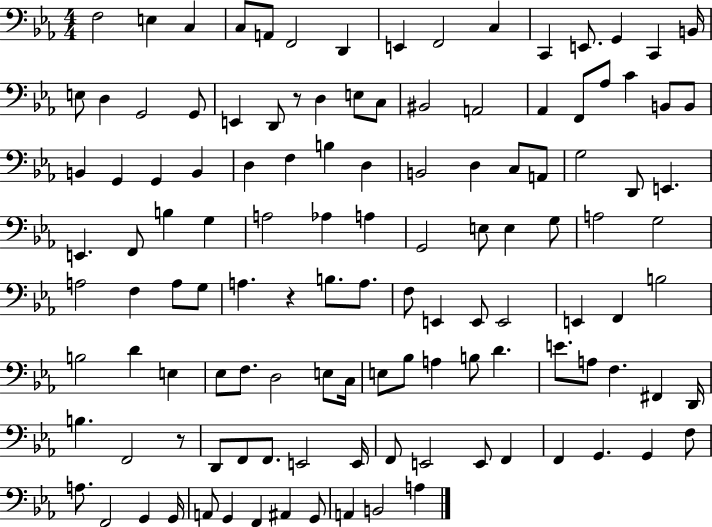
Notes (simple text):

F3/h E3/q C3/q C3/e A2/e F2/h D2/q E2/q F2/h C3/q C2/q E2/e. G2/q C2/q B2/s E3/e D3/q G2/h G2/e E2/q D2/e R/e D3/q E3/e C3/e B#2/h A2/h Ab2/q F2/e Ab3/e C4/q B2/e B2/e B2/q G2/q G2/q B2/q D3/q F3/q B3/q D3/q B2/h D3/q C3/e A2/e G3/h D2/e E2/q. E2/q. F2/e B3/q G3/q A3/h Ab3/q A3/q G2/h E3/e E3/q G3/e A3/h G3/h A3/h F3/q A3/e G3/e A3/q. R/q B3/e. A3/e. F3/e E2/q E2/e E2/h E2/q F2/q B3/h B3/h D4/q E3/q Eb3/e F3/e. D3/h E3/e C3/s E3/e Bb3/e A3/q B3/e D4/q. E4/e. A3/e F3/q. F#2/q D2/s B3/q. F2/h R/e D2/e F2/e F2/e. E2/h E2/s F2/e E2/h E2/e F2/q F2/q G2/q. G2/q F3/e A3/e. F2/h G2/q G2/s A2/e G2/q F2/q A#2/q G2/e A2/q B2/h A3/q